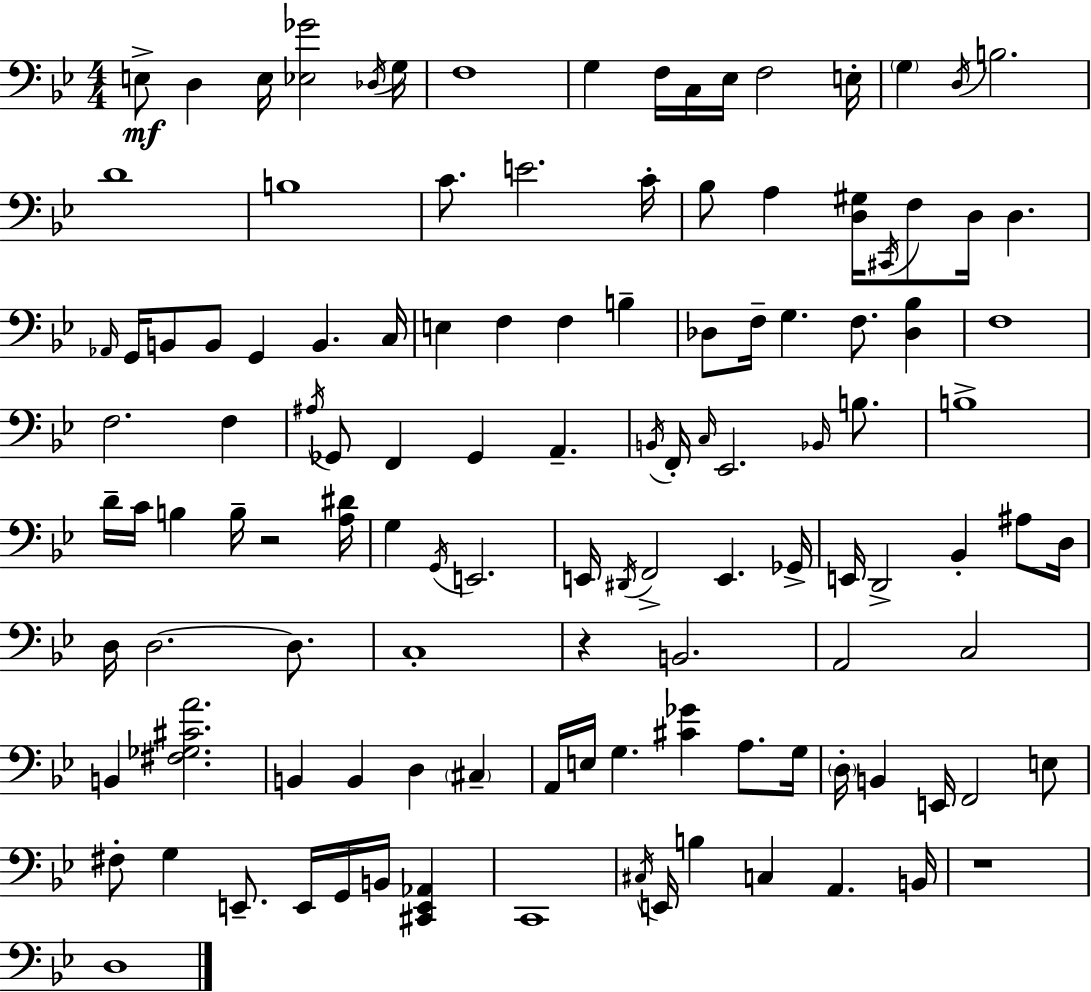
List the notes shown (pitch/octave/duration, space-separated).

E3/e D3/q E3/s [Eb3,Gb4]/h {Db3/s} G3/s F3/w G3/q F3/s C3/s Eb3/s F3/h E3/s G3/q {D3/s} B3/h. D4/w B3/w C4/e. E4/h. C4/s Bb3/e A3/q [D3,G#3]/s {C#2/s} F3/e D3/s D3/q. {Ab2/s} G2/s B2/e B2/e G2/q B2/q. C3/s E3/q F3/q F3/q B3/q Db3/e F3/s G3/q. F3/e. [Db3,Bb3]/q F3/w F3/h. F3/q {A#3/s} Gb2/e F2/q Gb2/q A2/q. {B2/s} F2/s {C3/s} Eb2/h. {Bb2/s} B3/e. B3/w D4/s C4/s B3/q B3/s R/h [A3,D#4]/s G3/q {G2/s} E2/h. E2/s {D#2/s} F2/h E2/q. Gb2/s E2/s D2/h Bb2/q A#3/e D3/s D3/s D3/h. D3/e. C3/w R/q B2/h. A2/h C3/h B2/q [F#3,Gb3,C#4,A4]/h. B2/q B2/q D3/q C#3/q A2/s E3/s G3/q. [C#4,Gb4]/q A3/e. G3/s D3/s B2/q E2/s F2/h E3/e F#3/e G3/q E2/e. E2/s G2/s B2/s [C#2,E2,Ab2]/q C2/w {C#3/s} E2/s B3/q C3/q A2/q. B2/s R/w D3/w